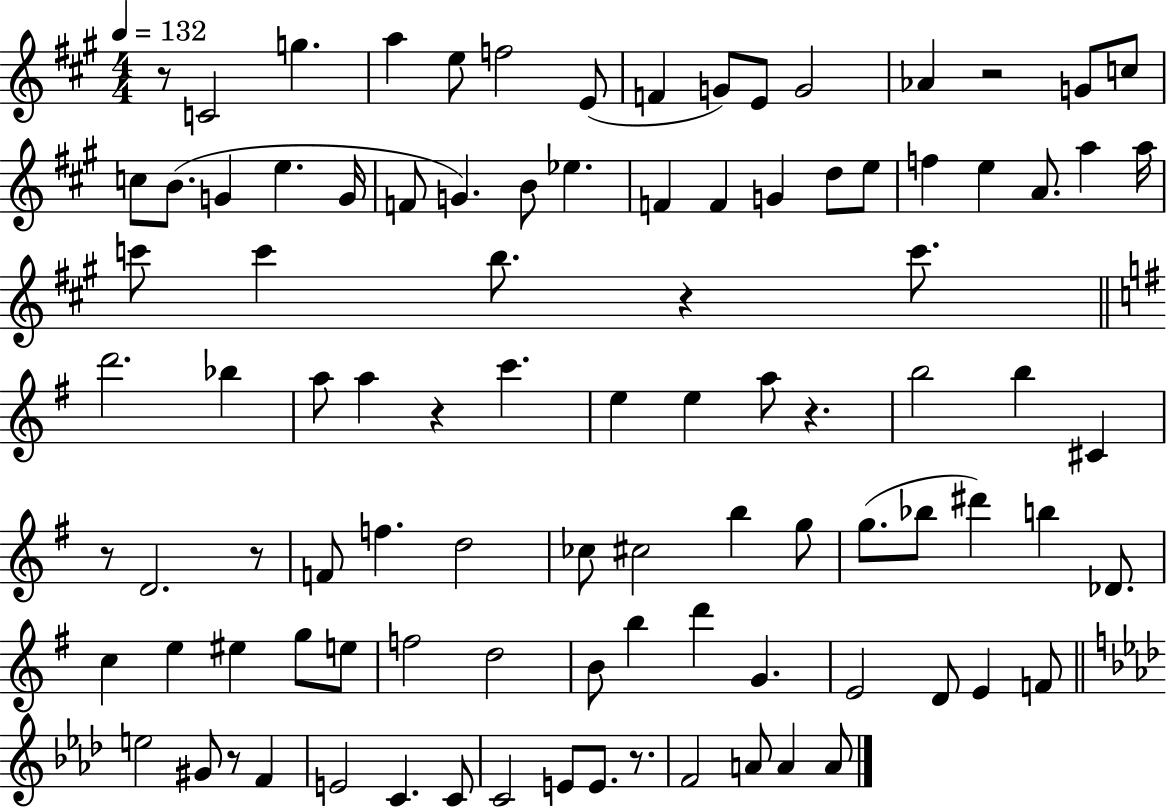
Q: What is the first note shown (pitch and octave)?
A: C4